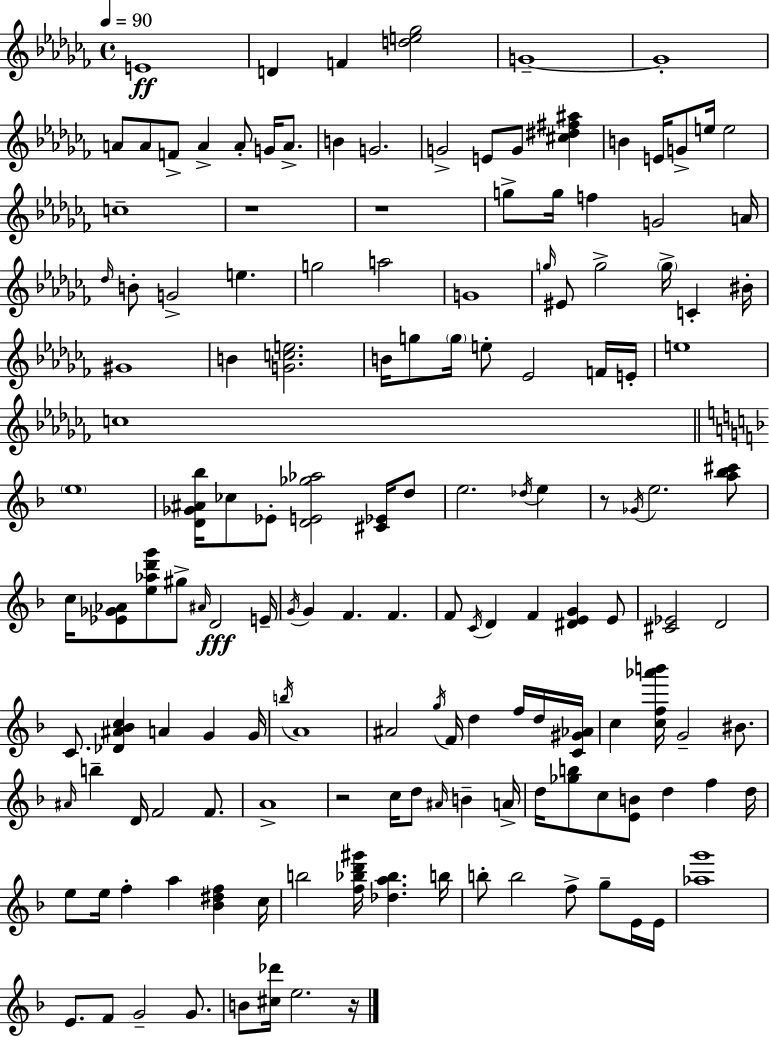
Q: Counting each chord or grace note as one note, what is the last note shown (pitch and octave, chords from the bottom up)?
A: E5